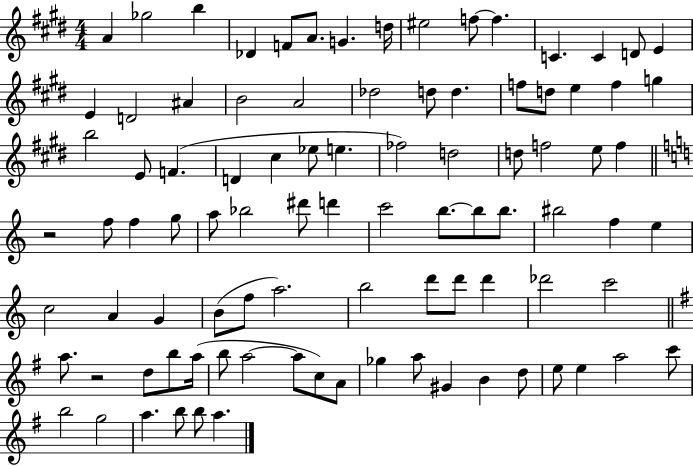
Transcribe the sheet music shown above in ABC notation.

X:1
T:
M:4/4
L:1/8
K:E
A2 _g4 b2 | _D2 =F A3/2 =G3 =d/2 | ^e4 =f- =f3 | =C3 =C2 =D E2 |
E2 =D4 ^A2 | B4 A4 | _d4 =d =d3 | =f =d e2 =f2 =g2 |
b4 E (=F3 | =D2 c2 _e =e3 | _f4) =d4 | =d =f4 e =f2 ||
K:C
z4 f f2 g | a _b4 ^d' =d'2 | c'4 b3/2- b b3/2 | ^b4 f2 e2 |
c4 A2 G2 | (B f a6) | b4 d' d' d'2 | _d'4 c'4 ||
K:G
a3/2 z4 d b (a/2 | b a4- a c) A | _g2 a ^G2 B2 d | e e2 a4 c' |
b4 g4 | a3 b b a3 |]